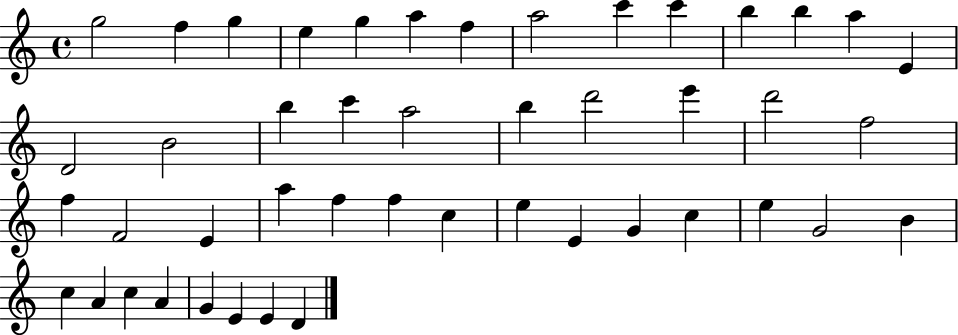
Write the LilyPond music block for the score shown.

{
  \clef treble
  \time 4/4
  \defaultTimeSignature
  \key c \major
  g''2 f''4 g''4 | e''4 g''4 a''4 f''4 | a''2 c'''4 c'''4 | b''4 b''4 a''4 e'4 | \break d'2 b'2 | b''4 c'''4 a''2 | b''4 d'''2 e'''4 | d'''2 f''2 | \break f''4 f'2 e'4 | a''4 f''4 f''4 c''4 | e''4 e'4 g'4 c''4 | e''4 g'2 b'4 | \break c''4 a'4 c''4 a'4 | g'4 e'4 e'4 d'4 | \bar "|."
}